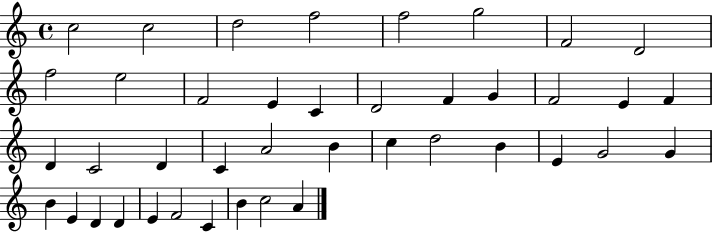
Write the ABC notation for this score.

X:1
T:
M:C
L:1/8
K:C
c4 c4 | d4 f4 | f4 g4 | F4 D4 |
f4 e4 | F4 E2 C2 | D4 F2 G2 | F4 E2 F2 |
D2 C4 D2 | C2 A4 B2 | c2 d4 B2 | E2 G4 G2 |
B2 E2 D2 D2 | E2 F4 C2 | B2 c4 A2 |]